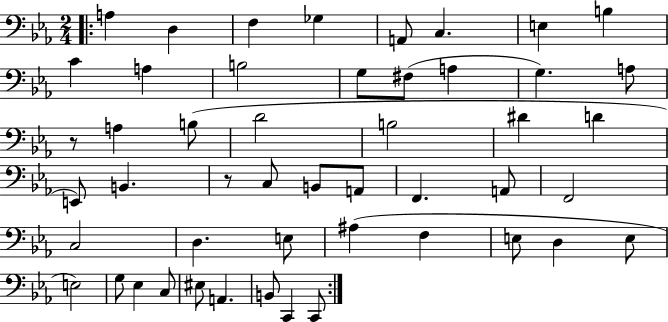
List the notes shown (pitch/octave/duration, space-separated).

A3/q D3/q F3/q Gb3/q A2/e C3/q. E3/q B3/q C4/q A3/q B3/h G3/e F#3/e A3/q G3/q. A3/e R/e A3/q B3/e D4/h B3/h D#4/q D4/q E2/e B2/q. R/e C3/e B2/e A2/e F2/q. A2/e F2/h C3/h D3/q. E3/e A#3/q F3/q E3/e D3/q E3/e E3/h G3/e Eb3/q C3/e E#3/e A2/q. B2/e C2/q C2/e